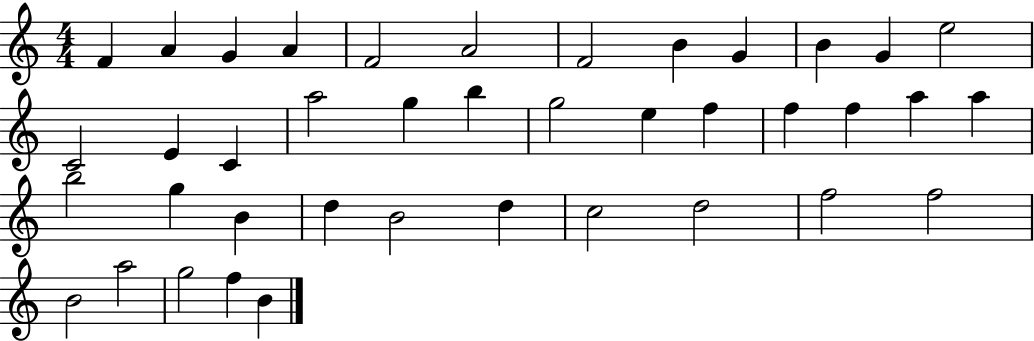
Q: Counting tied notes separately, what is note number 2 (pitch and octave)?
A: A4